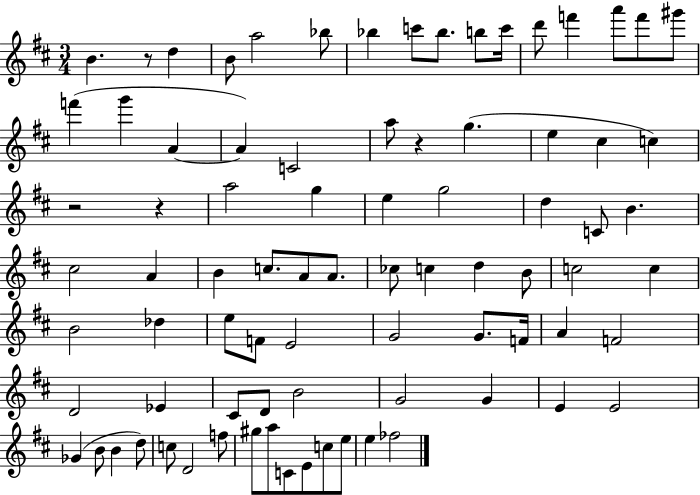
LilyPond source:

{
  \clef treble
  \numericTimeSignature
  \time 3/4
  \key d \major
  b'4. r8 d''4 | b'8 a''2 bes''8 | bes''4 c'''8 bes''8. b''8 c'''16 | d'''8 f'''4 a'''8 f'''8 gis'''8 | \break f'''4( g'''4 a'4~ | a'4) c'2 | a''8 r4 g''4.( | e''4 cis''4 c''4) | \break r2 r4 | a''2 g''4 | e''4 g''2 | d''4 c'8 b'4. | \break cis''2 a'4 | b'4 c''8. a'8 a'8. | ces''8 c''4 d''4 b'8 | c''2 c''4 | \break b'2 des''4 | e''8 f'8 e'2 | g'2 g'8. f'16 | a'4 f'2 | \break d'2 ees'4 | cis'8 d'8 b'2 | g'2 g'4 | e'4 e'2 | \break ges'4( b'8 b'4 d''8) | c''8 d'2 f''8 | gis''8 a''8 c'8 e'8 c''8 e''8 | e''4 fes''2 | \break \bar "|."
}